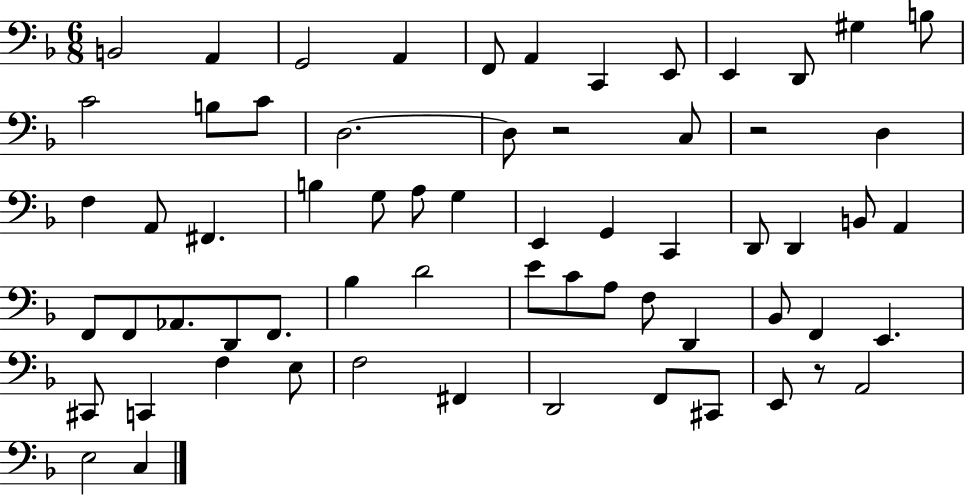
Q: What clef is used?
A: bass